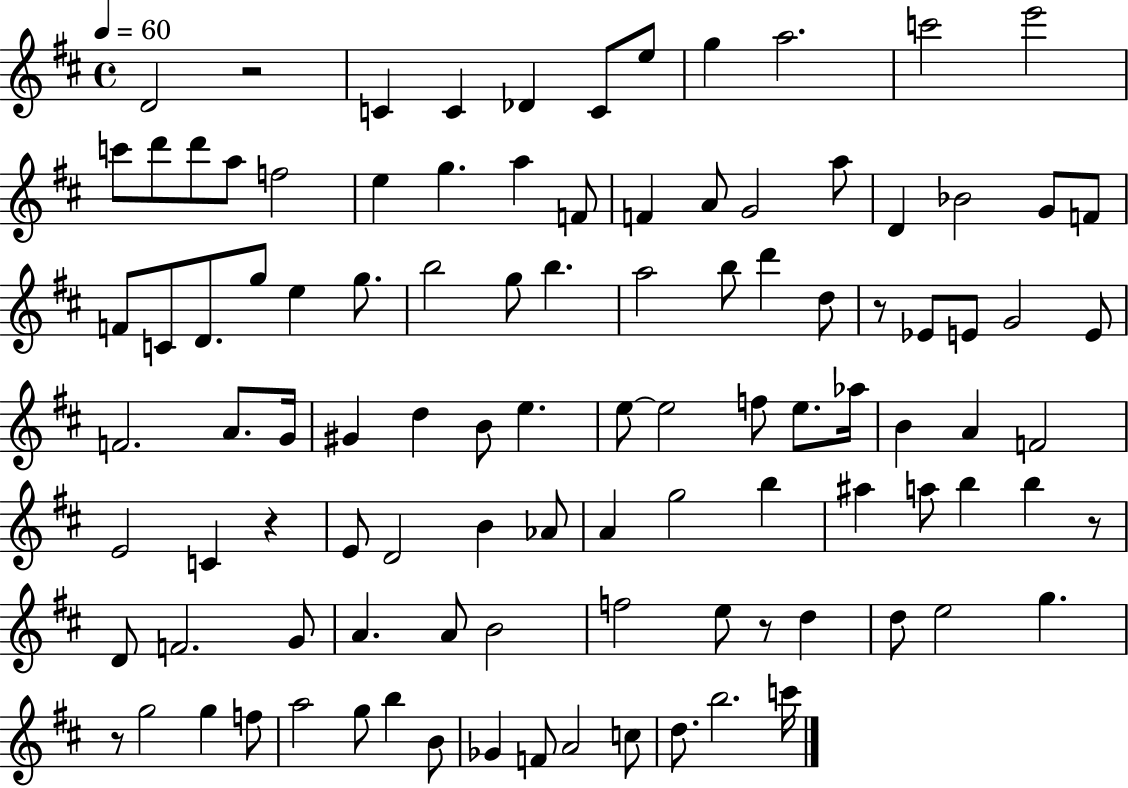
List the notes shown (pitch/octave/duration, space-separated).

D4/h R/h C4/q C4/q Db4/q C4/e E5/e G5/q A5/h. C6/h E6/h C6/e D6/e D6/e A5/e F5/h E5/q G5/q. A5/q F4/e F4/q A4/e G4/h A5/e D4/q Bb4/h G4/e F4/e F4/e C4/e D4/e. G5/e E5/q G5/e. B5/h G5/e B5/q. A5/h B5/e D6/q D5/e R/e Eb4/e E4/e G4/h E4/e F4/h. A4/e. G4/s G#4/q D5/q B4/e E5/q. E5/e E5/h F5/e E5/e. Ab5/s B4/q A4/q F4/h E4/h C4/q R/q E4/e D4/h B4/q Ab4/e A4/q G5/h B5/q A#5/q A5/e B5/q B5/q R/e D4/e F4/h. G4/e A4/q. A4/e B4/h F5/h E5/e R/e D5/q D5/e E5/h G5/q. R/e G5/h G5/q F5/e A5/h G5/e B5/q B4/e Gb4/q F4/e A4/h C5/e D5/e. B5/h. C6/s